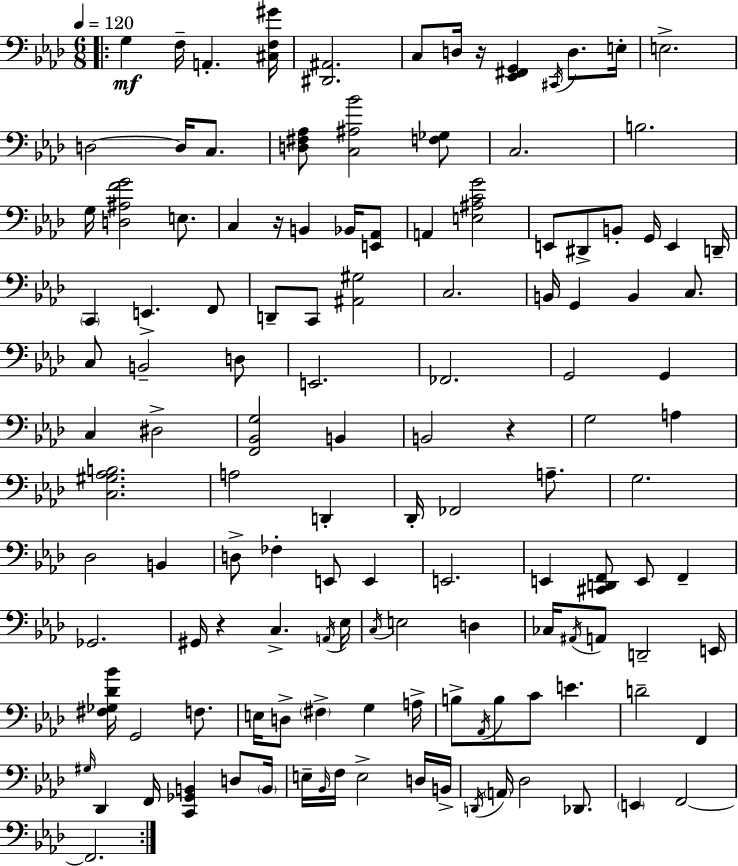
{
  \clef bass
  \numericTimeSignature
  \time 6/8
  \key f \minor
  \tempo 4 = 120
  \repeat volta 2 { \bar ".|:" g4\mf f16-- a,4.-. <cis f gis'>16 | <dis, ais,>2. | c8 d16 r16 <ees, fis, g,>4 \acciaccatura { cis,16 } d8. e16-. | e2.-> | \break d2~ d16 c8. | <d fis aes>8 <c ais bes'>2 <f ges>8 | c2. | b2. | \break g16 <d ais f' g'>2 e8. | c4 r16 b,4 bes,16 <e, aes,>8 | a,4 <e ais c' g'>2 | e,8 dis,8-> b,8-. g,16 e,4 d,16-- | \break \parenthesize c,4 e,4.-> f,8 | d,8-- c,8 <ais, gis>2 | c2. | b,16 g,4 b,4 c8. | \break c8 b,2-- d8 | e,2. | fes,2. | g,2 g,4 | \break c4 dis2-> | <f, bes, g>2 b,4 | b,2 r4 | g2 a4 | \break <c gis aes b>2. | a2 d,4-. | des,16-. fes,2 a8.-- | g2. | \break des2 b,4 | d8-> fes4-. e,8 e,4 | e,2. | e,4 <cis, d, f,>8 e,8 f,4-- | \break ges,2. | gis,16 r4 c4.-> \acciaccatura { a,16 } ees16 | \acciaccatura { c16 } e2 d4 | ces16 \acciaccatura { ais,16 } a,8 d,2-- e,16 | \break <fis ges des' bes'>16 g,2 f8. | e16 d8-> \parenthesize fis4-> g4 a16-> | b8-> \acciaccatura { aes,16 } b8 c'8 e'4. | d'2-- f,4 | \break \grace { gis16 } des,4 f,16 <c, ges, b,>4 d8 \parenthesize b,16 | e16-- \grace { bes,16 } f16 e2-> d16 b,16-> | \acciaccatura { d,16 } \parenthesize a,16 des2 des,8. | \parenthesize e,4 f,2~ | \break f,2. | }
}